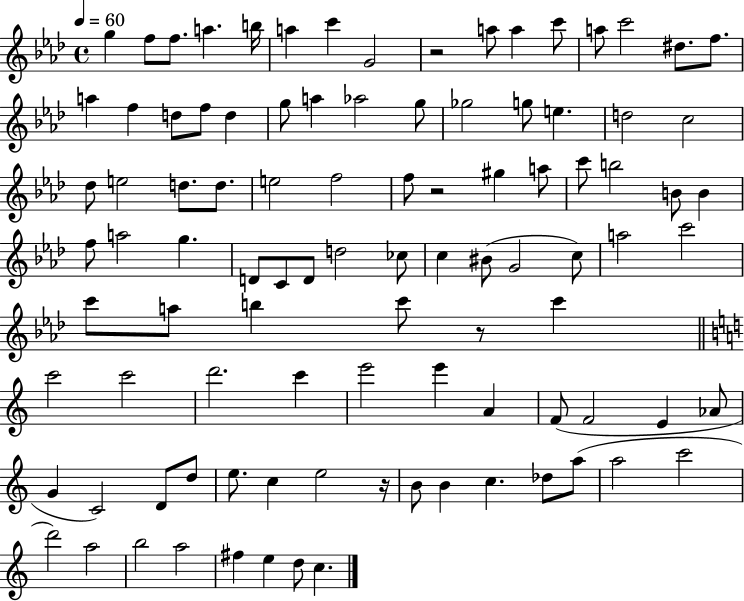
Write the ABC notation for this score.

X:1
T:
M:C
L:1/8
Q:1/4=60
K:Ab
g2 f f3/2 =a3 =b/2 | =a2 c'2 G4 | z4 =a =a2 c' | =a c'4 ^d3/2 f3/2 |
=a2 f2 =d f =d2 | g =a2 _a4 g | _g4 =g =e3 | =d4 c4 |
d =e4 =d3/2 =d3/2 | =e4 f4 | f z4 ^g2 =a | c' =b4 =B =B2 |
f =a4 g3 | =D C =D =d4 _c | c2 (^B G4 c) | =a4 c'4 |
c' =a =b2 c' z c'2 ||
K:Am
c'4 c'4 | d'6 c'2 | e'4 e'2 A2 | (F F4 E2 _A |
G2 C4) D d | e3/2 c2 e4 z/2 | B B2 c3 _d (a | a4 c'4 |
d'4) a4 | b4 a4 | ^f2 e2 d c3 |]